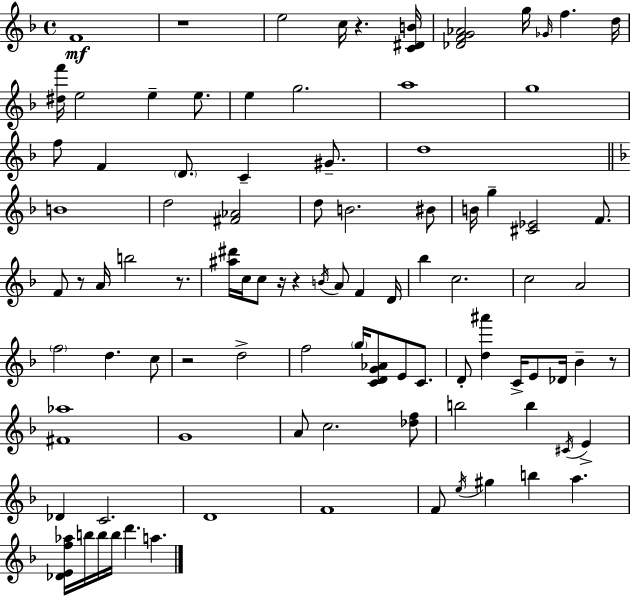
{
  \clef treble
  \time 4/4
  \defaultTimeSignature
  \key f \major
  f'1\mf | r1 | e''2 c''16 r4. <c' dis' b'>16 | <des' f' g' aes'>2 g''16 \grace { ges'16 } f''4. d''16 | \break <dis'' f'''>16 e''2 e''4-- e''8. | e''4 g''2. | a''1 | g''1 | \break f''8 f'4 \parenthesize d'8. c'4-- gis'8.-- | d''1 | \bar "||" \break \key d \minor b'1 | d''2 <fis' aes'>2 | d''8 b'2. bis'8 | b'16 g''4-- <cis' ees'>2 f'8. | \break f'8 r8 a'16 b''2 r8. | <ais'' dis'''>16 c''16 c''8 r16 r4 \acciaccatura { b'16 } a'8 f'4 d'16 | bes''4 c''2. | c''2 a'2 | \break \parenthesize f''2 d''4. c''8 | r2 d''2-> | f''2 \parenthesize g''16 <c' d' g' aes'>8 e'8 c'8. | d'8-. <d'' ais'''>4 c'16-> e'8 des'16 bes'4-- r8 | \break <fis' aes''>1 | g'1 | a'8 c''2. <des'' f''>8 | b''2 b''4 \acciaccatura { cis'16 } e'4-> | \break des'4 c'2. | d'1 | f'1 | f'8 \acciaccatura { e''16 } gis''4 b''4 a''4. | \break <des' e' f'' aes''>16 b''16 b''16 b''16 d'''4. a''4. | \bar "|."
}